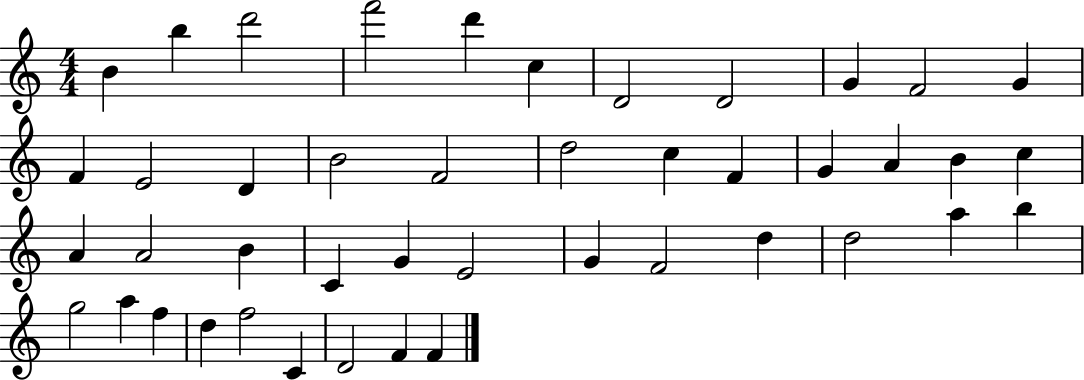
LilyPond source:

{
  \clef treble
  \numericTimeSignature
  \time 4/4
  \key c \major
  b'4 b''4 d'''2 | f'''2 d'''4 c''4 | d'2 d'2 | g'4 f'2 g'4 | \break f'4 e'2 d'4 | b'2 f'2 | d''2 c''4 f'4 | g'4 a'4 b'4 c''4 | \break a'4 a'2 b'4 | c'4 g'4 e'2 | g'4 f'2 d''4 | d''2 a''4 b''4 | \break g''2 a''4 f''4 | d''4 f''2 c'4 | d'2 f'4 f'4 | \bar "|."
}